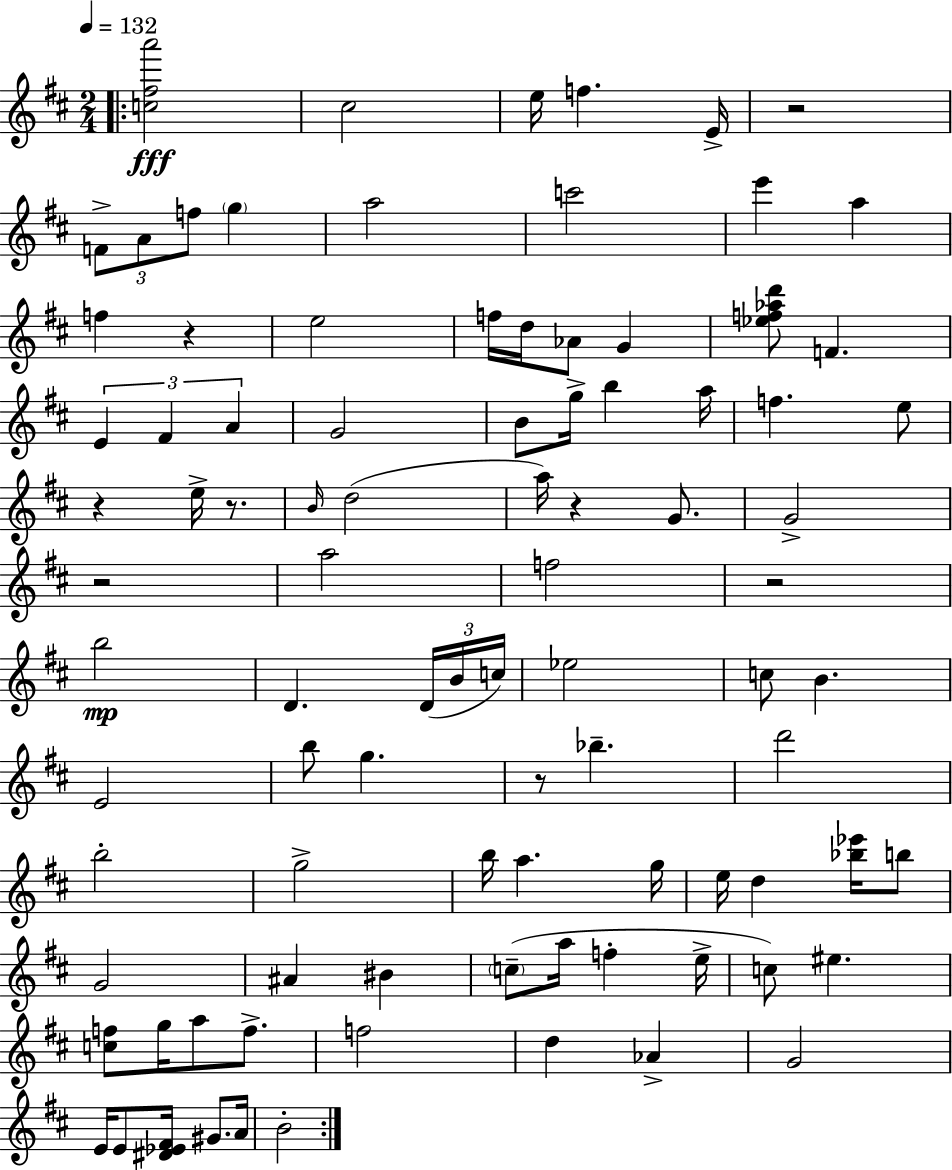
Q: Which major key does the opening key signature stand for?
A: D major